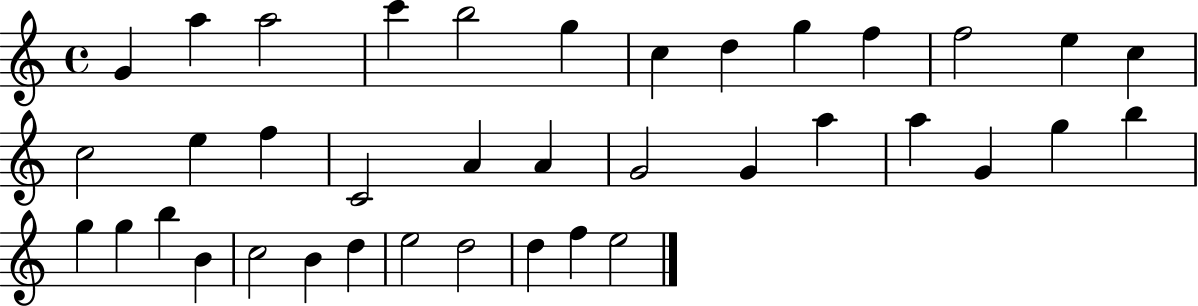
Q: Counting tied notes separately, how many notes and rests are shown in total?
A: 38